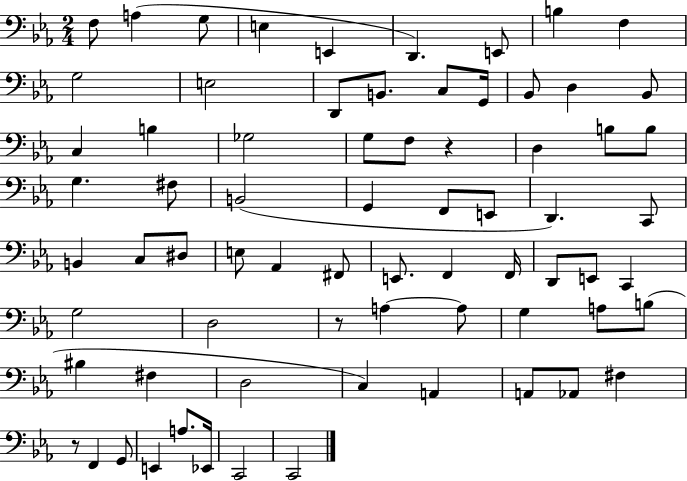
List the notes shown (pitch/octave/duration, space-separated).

F3/e A3/q G3/e E3/q E2/q D2/q. E2/e B3/q F3/q G3/h E3/h D2/e B2/e. C3/e G2/s Bb2/e D3/q Bb2/e C3/q B3/q Gb3/h G3/e F3/e R/q D3/q B3/e B3/e G3/q. F#3/e B2/h G2/q F2/e E2/e D2/q. C2/e B2/q C3/e D#3/e E3/e Ab2/q F#2/e E2/e. F2/q F2/s D2/e E2/e C2/q G3/h D3/h R/e A3/q A3/e G3/q A3/e B3/e B#3/q F#3/q D3/h C3/q A2/q A2/e Ab2/e F#3/q R/e F2/q G2/e E2/q A3/e. Eb2/s C2/h C2/h